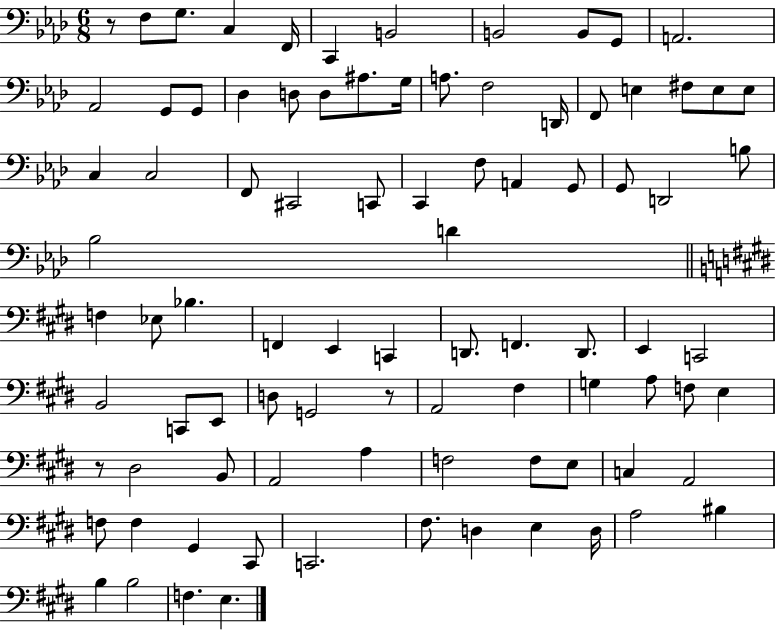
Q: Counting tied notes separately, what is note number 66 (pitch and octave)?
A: A3